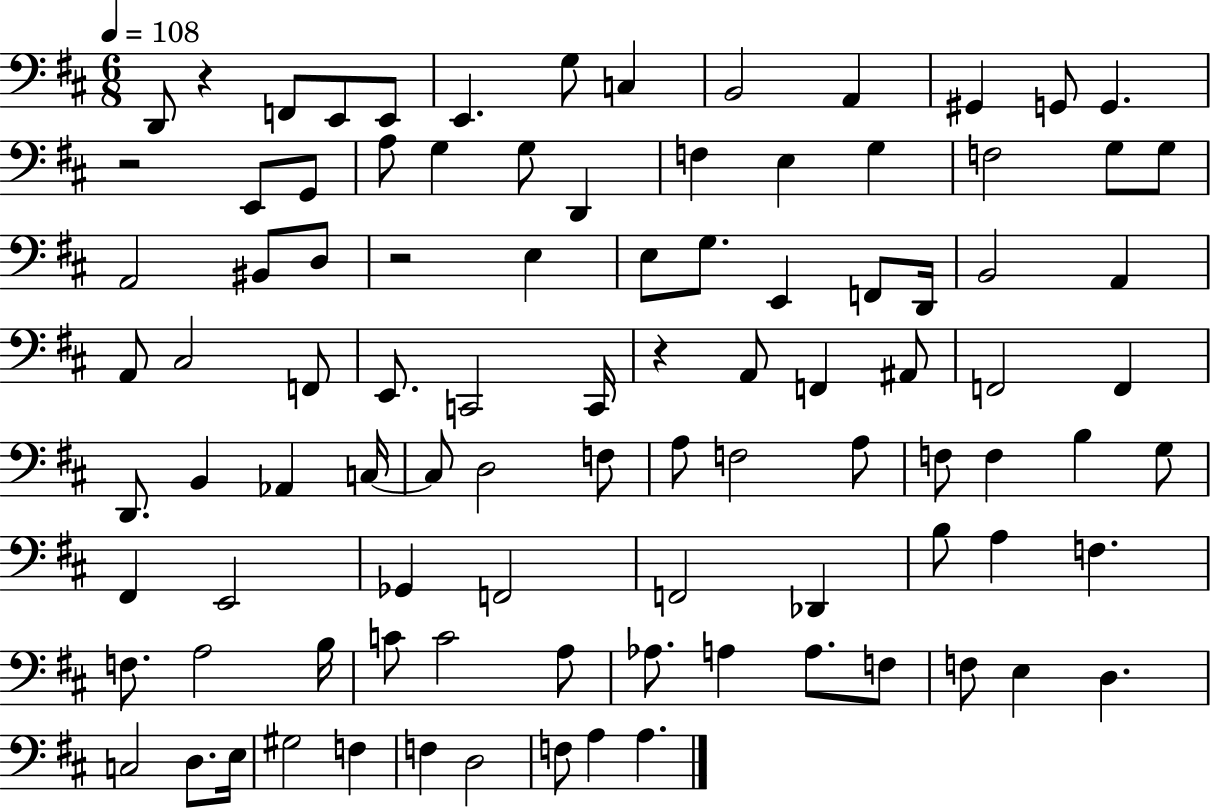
D2/e R/q F2/e E2/e E2/e E2/q. G3/e C3/q B2/h A2/q G#2/q G2/e G2/q. R/h E2/e G2/e A3/e G3/q G3/e D2/q F3/q E3/q G3/q F3/h G3/e G3/e A2/h B#2/e D3/e R/h E3/q E3/e G3/e. E2/q F2/e D2/s B2/h A2/q A2/e C#3/h F2/e E2/e. C2/h C2/s R/q A2/e F2/q A#2/e F2/h F2/q D2/e. B2/q Ab2/q C3/s C3/e D3/h F3/e A3/e F3/h A3/e F3/e F3/q B3/q G3/e F#2/q E2/h Gb2/q F2/h F2/h Db2/q B3/e A3/q F3/q. F3/e. A3/h B3/s C4/e C4/h A3/e Ab3/e. A3/q A3/e. F3/e F3/e E3/q D3/q. C3/h D3/e. E3/s G#3/h F3/q F3/q D3/h F3/e A3/q A3/q.